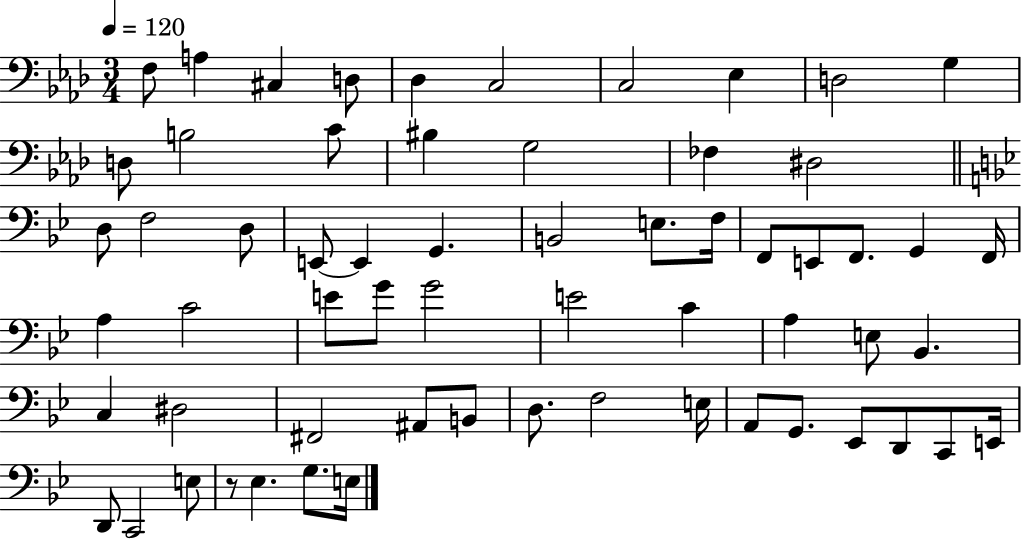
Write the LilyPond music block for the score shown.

{
  \clef bass
  \numericTimeSignature
  \time 3/4
  \key aes \major
  \tempo 4 = 120
  f8 a4 cis4 d8 | des4 c2 | c2 ees4 | d2 g4 | \break d8 b2 c'8 | bis4 g2 | fes4 dis2 | \bar "||" \break \key bes \major d8 f2 d8 | e,8~ e,4 g,4. | b,2 e8. f16 | f,8 e,8 f,8. g,4 f,16 | \break a4 c'2 | e'8 g'8 g'2 | e'2 c'4 | a4 e8 bes,4. | \break c4 dis2 | fis,2 ais,8 b,8 | d8. f2 e16 | a,8 g,8. ees,8 d,8 c,8 e,16 | \break d,8 c,2 e8 | r8 ees4. g8. e16 | \bar "|."
}